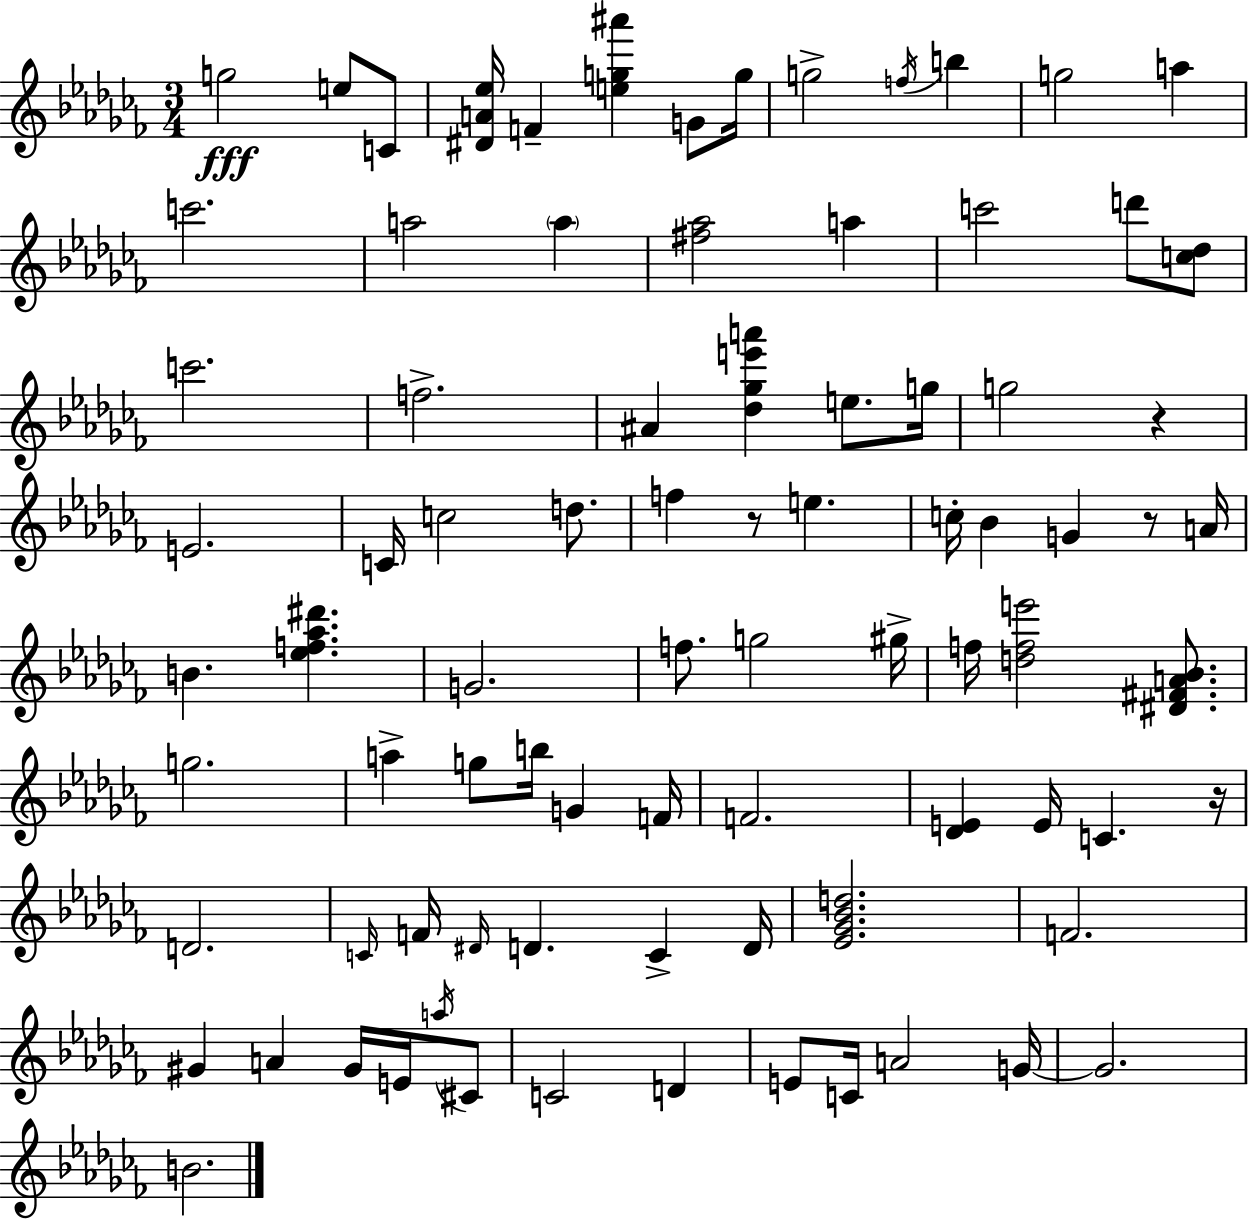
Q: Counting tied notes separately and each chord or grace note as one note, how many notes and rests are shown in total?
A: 84